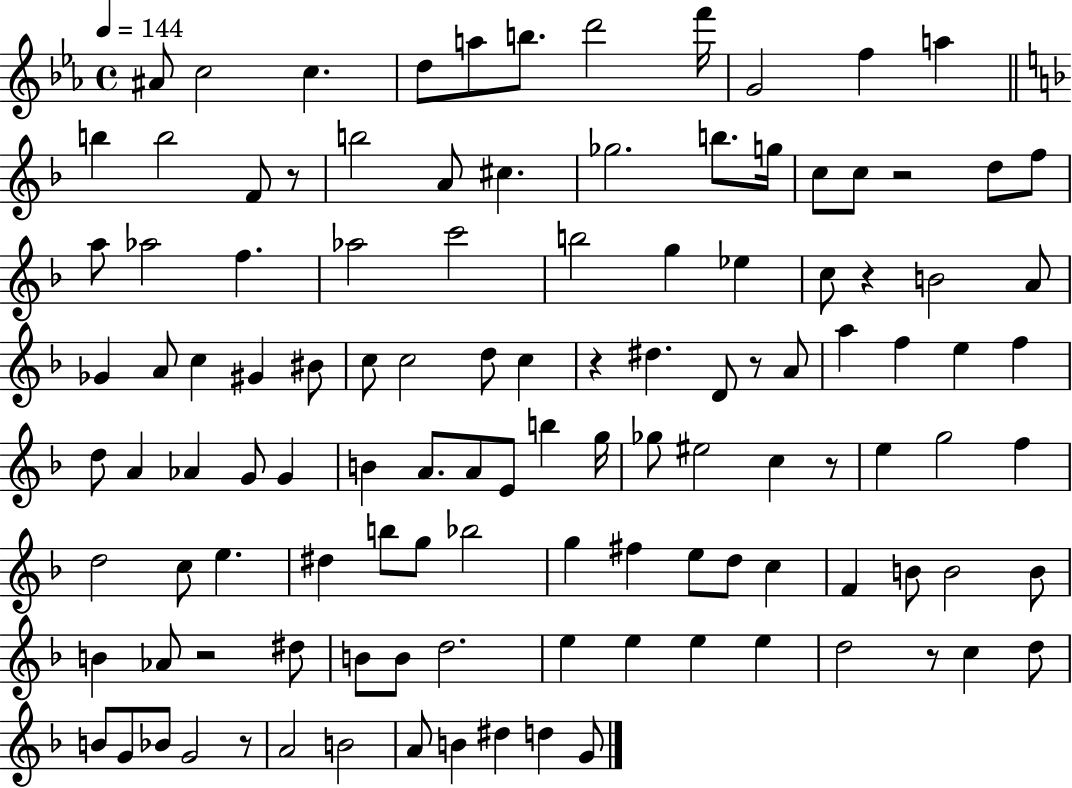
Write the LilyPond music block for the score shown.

{
  \clef treble
  \time 4/4
  \defaultTimeSignature
  \key ees \major
  \tempo 4 = 144
  ais'8 c''2 c''4. | d''8 a''8 b''8. d'''2 f'''16 | g'2 f''4 a''4 | \bar "||" \break \key f \major b''4 b''2 f'8 r8 | b''2 a'8 cis''4. | ges''2. b''8. g''16 | c''8 c''8 r2 d''8 f''8 | \break a''8 aes''2 f''4. | aes''2 c'''2 | b''2 g''4 ees''4 | c''8 r4 b'2 a'8 | \break ges'4 a'8 c''4 gis'4 bis'8 | c''8 c''2 d''8 c''4 | r4 dis''4. d'8 r8 a'8 | a''4 f''4 e''4 f''4 | \break d''8 a'4 aes'4 g'8 g'4 | b'4 a'8. a'8 e'8 b''4 g''16 | ges''8 eis''2 c''4 r8 | e''4 g''2 f''4 | \break d''2 c''8 e''4. | dis''4 b''8 g''8 bes''2 | g''4 fis''4 e''8 d''8 c''4 | f'4 b'8 b'2 b'8 | \break b'4 aes'8 r2 dis''8 | b'8 b'8 d''2. | e''4 e''4 e''4 e''4 | d''2 r8 c''4 d''8 | \break b'8 g'8 bes'8 g'2 r8 | a'2 b'2 | a'8 b'4 dis''4 d''4 g'8 | \bar "|."
}